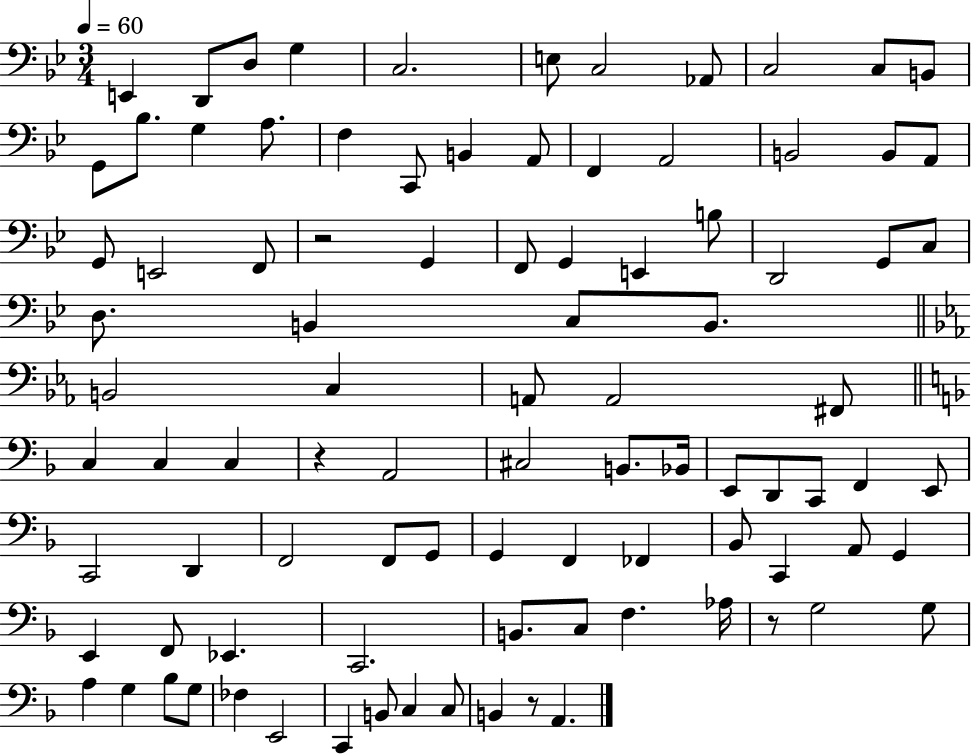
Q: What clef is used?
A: bass